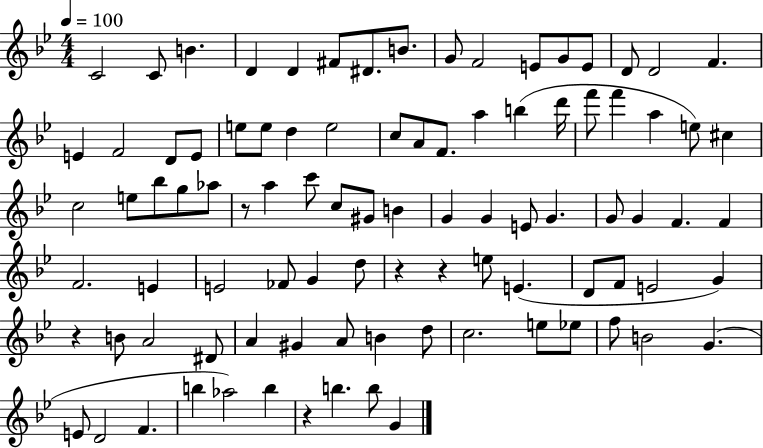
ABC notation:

X:1
T:
M:4/4
L:1/8
Q:1/4=100
K:Bb
C4 C =B3 | D2 D2 ^F ^D3/2 =B3/2 | G F4 =E G =E | D D4 F3 |
=E2 F4 D =E | =e =e d2 =e4 | c A F3/2 a2 (=b2 d'/2 | f' f'2 a2 =e) ^c2 |
c4 =e b g _a | z a2 c' c ^G =B2 | G2 G2 =E G3 | G G2 F3 F2 |
F6 =E2 | =E4 _F G2 d | z2 z2 =e (=E3 | D F =E4 G2) |
z2 =B A4 ^D | A2 ^G2 A =B2 d | c6 =e _e | f =B4 (G3 |
=E D4 F3 | =b2 _a4) =b2 | z2 =b3 =b G2 |]